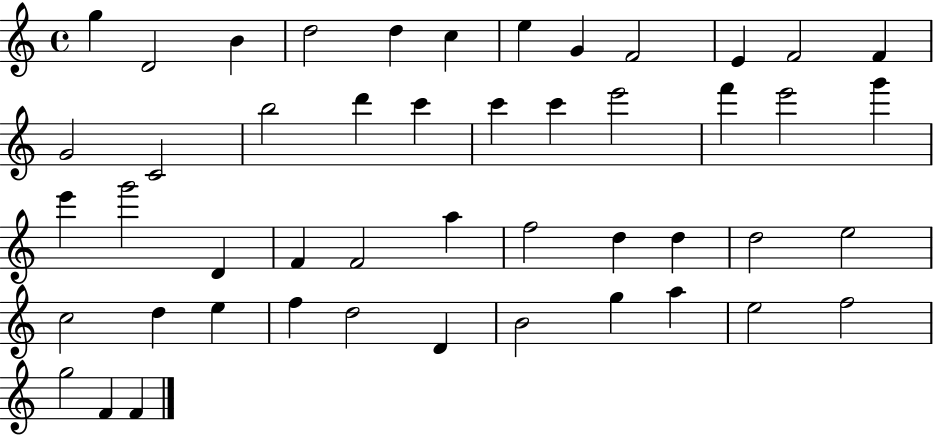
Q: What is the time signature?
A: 4/4